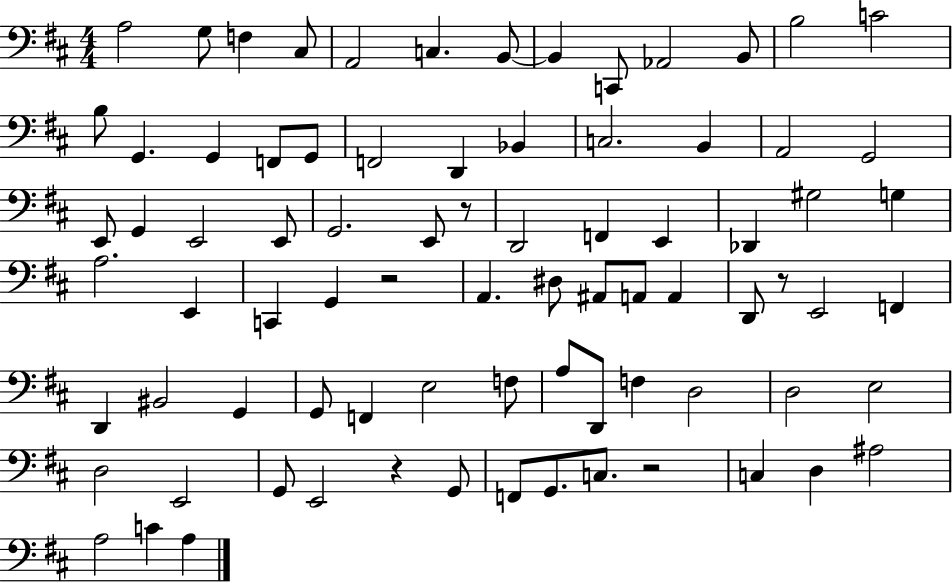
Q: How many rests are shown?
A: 5